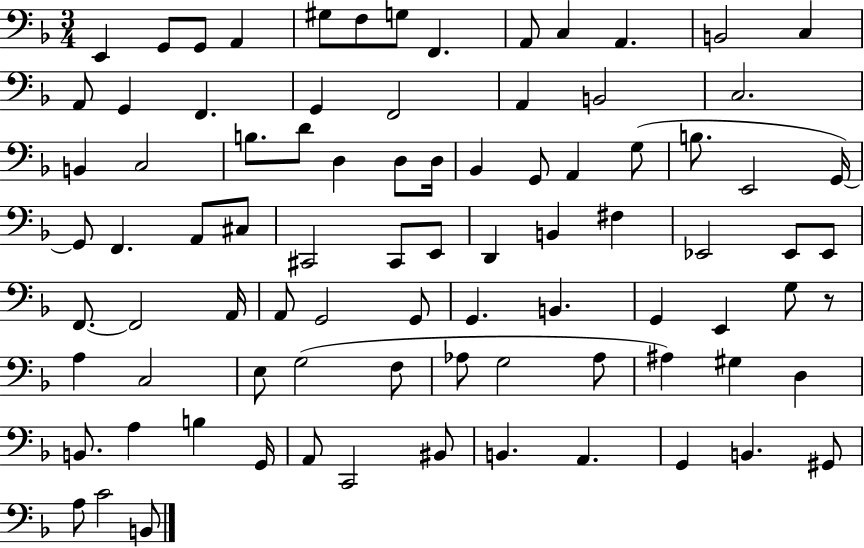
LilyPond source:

{
  \clef bass
  \numericTimeSignature
  \time 3/4
  \key f \major
  e,4 g,8 g,8 a,4 | gis8 f8 g8 f,4. | a,8 c4 a,4. | b,2 c4 | \break a,8 g,4 f,4. | g,4 f,2 | a,4 b,2 | c2. | \break b,4 c2 | b8. d'8 d4 d8 d16 | bes,4 g,8 a,4 g8( | b8. e,2 g,16~) | \break g,8 f,4. a,8 cis8 | cis,2 cis,8 e,8 | d,4 b,4 fis4 | ees,2 ees,8 ees,8 | \break f,8.~ f,2 a,16 | a,8 g,2 g,8 | g,4. b,4. | g,4 e,4 g8 r8 | \break a4 c2 | e8 g2( f8 | aes8 g2 aes8 | ais4) gis4 d4 | \break b,8. a4 b4 g,16 | a,8 c,2 bis,8 | b,4. a,4. | g,4 b,4. gis,8 | \break a8 c'2 b,8 | \bar "|."
}